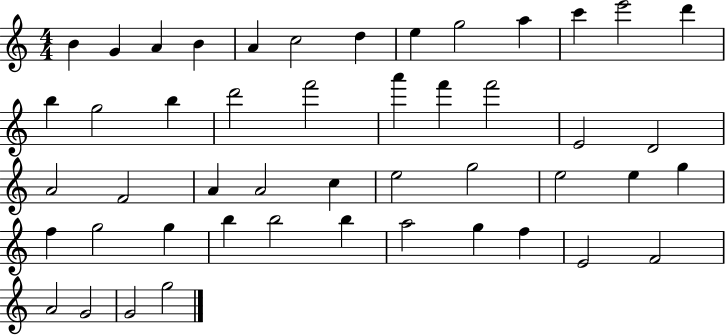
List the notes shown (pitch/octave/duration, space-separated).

B4/q G4/q A4/q B4/q A4/q C5/h D5/q E5/q G5/h A5/q C6/q E6/h D6/q B5/q G5/h B5/q D6/h F6/h A6/q F6/q F6/h E4/h D4/h A4/h F4/h A4/q A4/h C5/q E5/h G5/h E5/h E5/q G5/q F5/q G5/h G5/q B5/q B5/h B5/q A5/h G5/q F5/q E4/h F4/h A4/h G4/h G4/h G5/h